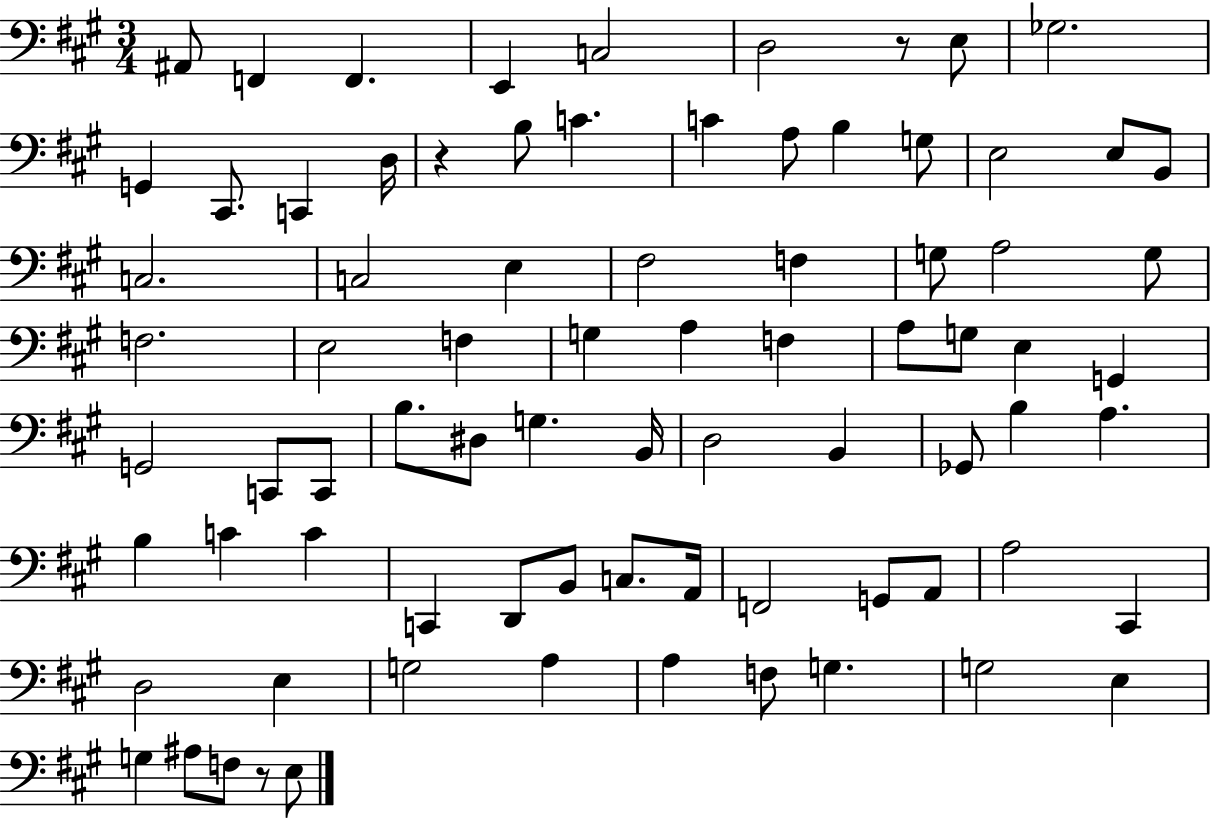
A#2/e F2/q F2/q. E2/q C3/h D3/h R/e E3/e Gb3/h. G2/q C#2/e. C2/q D3/s R/q B3/e C4/q. C4/q A3/e B3/q G3/e E3/h E3/e B2/e C3/h. C3/h E3/q F#3/h F3/q G3/e A3/h G3/e F3/h. E3/h F3/q G3/q A3/q F3/q A3/e G3/e E3/q G2/q G2/h C2/e C2/e B3/e. D#3/e G3/q. B2/s D3/h B2/q Gb2/e B3/q A3/q. B3/q C4/q C4/q C2/q D2/e B2/e C3/e. A2/s F2/h G2/e A2/e A3/h C#2/q D3/h E3/q G3/h A3/q A3/q F3/e G3/q. G3/h E3/q G3/q A#3/e F3/e R/e E3/e